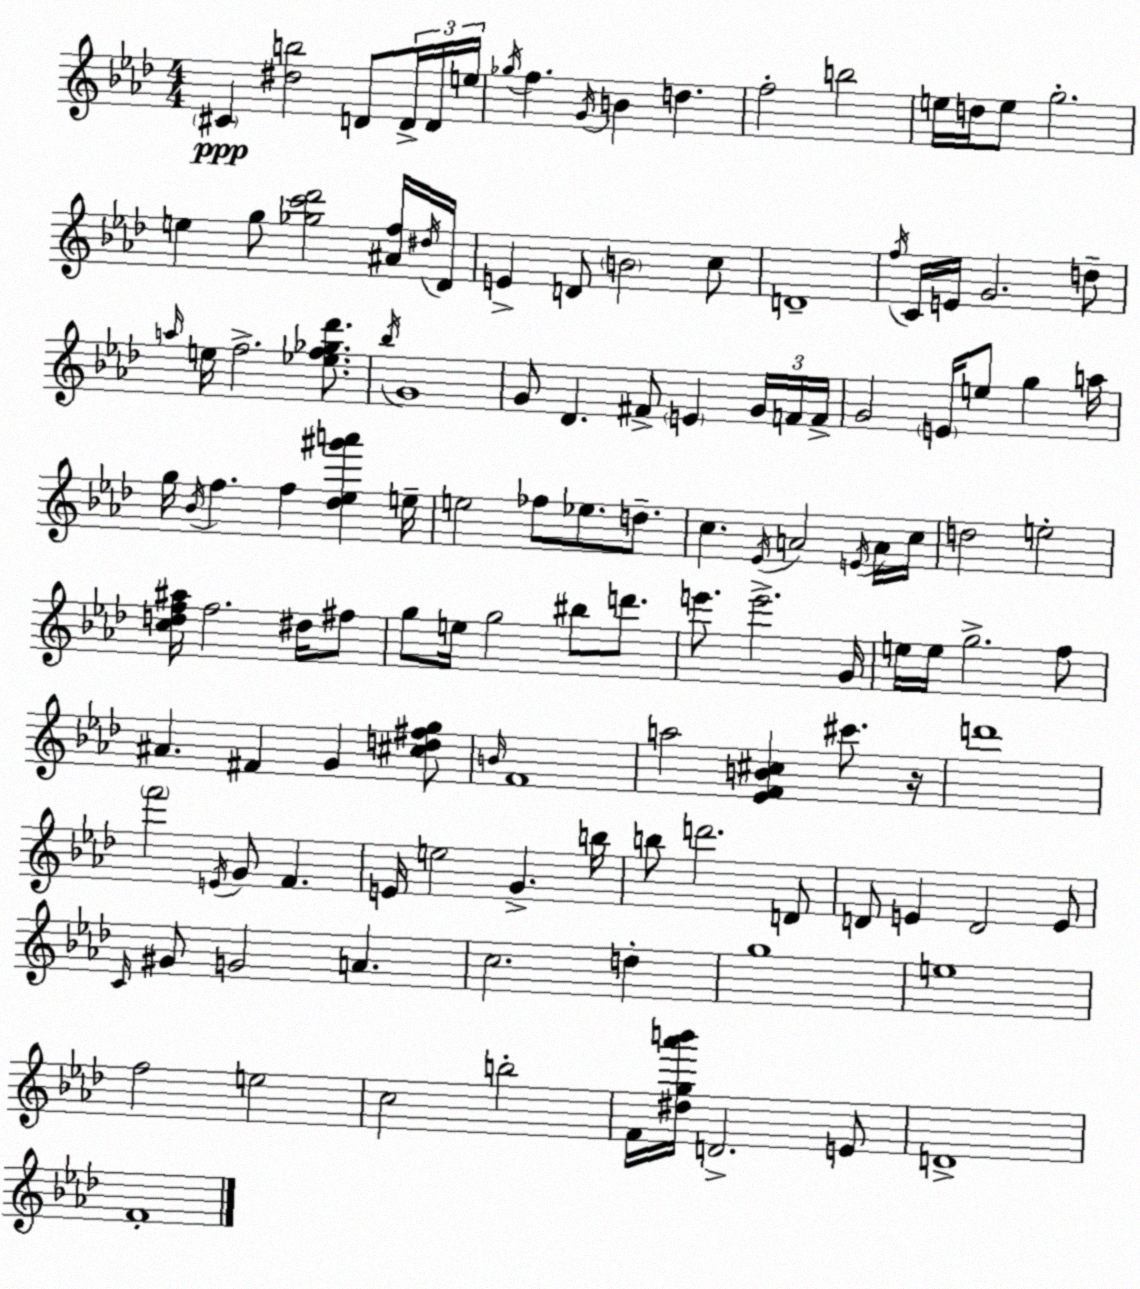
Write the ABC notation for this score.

X:1
T:
M:4/4
L:1/8
K:Fm
!ppp!^C2 [^d=b]4 =D (3!accent!=D/2 =D/2 =e/2 | {/_g/2} f3 {/=G/2} =B2 =d3 | .f4 =b4 | =e/2 =d/2 =e .g6 |
=e2 g [_gc'd']4 [^Af]/2 {/^d/2} _D/2 | !accent!=E2 =D =B4 c | !tenuto!=D8 | {/f/2} C/2 =E/2 G6 !tenuto!=d |
{=a/2} =e/2 !accent!f6 [_ef_gd']3/2 | {/b/2} G8 | G D3 !accent!^F =E2 (3G/2 =F/2 !accent!=F/2 | G4 =E/2 =e g2 =a/2 |
g/2 {/B/2} f3 f2 [de^g'=a']2 !tenuto!=e/2 | =e4 _f _e3/2 !tenuto!=d3/2 | c3 {/E/2} =A4 {/=E/2} =A/2 c/2 | =d4 .=e4 |
[c=df^a]/2 f6 ^d/2 ^f | g =e/2 g4 ^b =d'3/2 | =e'3/2 !accent!=e'6 G/2 | =e/2 =e/2 !accent!g6 f |
^A3 ^F2 G2 [^c=d^fg] | {=B/2} F8 | =a4 [EF=B^c]2 ^c'3/2 z/2 | =d'8 |
f'4 {/=E/2} G F3 | =E/2 =e4 !accent!G3 =b/2 | =b =d'6 =D | =D =E2 =D4 =E |
{C/2} ^G =G4 =A3 | c6 .=d2 | g8 | =e8 |
f4 =e4 | c4 .=b4 | F/2 [^dga'=b']/2 !accent!=D6 =E | !accent!=D8 |
.F8 |]